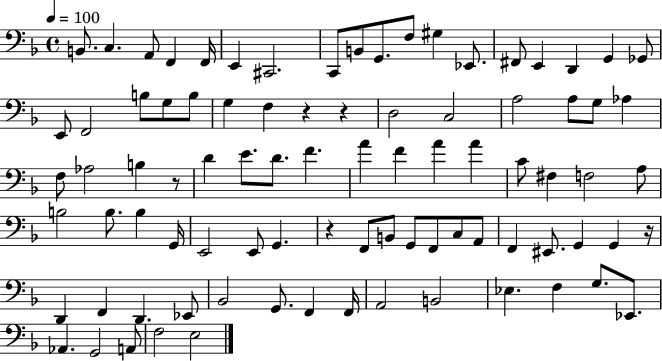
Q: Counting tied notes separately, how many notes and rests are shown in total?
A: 87